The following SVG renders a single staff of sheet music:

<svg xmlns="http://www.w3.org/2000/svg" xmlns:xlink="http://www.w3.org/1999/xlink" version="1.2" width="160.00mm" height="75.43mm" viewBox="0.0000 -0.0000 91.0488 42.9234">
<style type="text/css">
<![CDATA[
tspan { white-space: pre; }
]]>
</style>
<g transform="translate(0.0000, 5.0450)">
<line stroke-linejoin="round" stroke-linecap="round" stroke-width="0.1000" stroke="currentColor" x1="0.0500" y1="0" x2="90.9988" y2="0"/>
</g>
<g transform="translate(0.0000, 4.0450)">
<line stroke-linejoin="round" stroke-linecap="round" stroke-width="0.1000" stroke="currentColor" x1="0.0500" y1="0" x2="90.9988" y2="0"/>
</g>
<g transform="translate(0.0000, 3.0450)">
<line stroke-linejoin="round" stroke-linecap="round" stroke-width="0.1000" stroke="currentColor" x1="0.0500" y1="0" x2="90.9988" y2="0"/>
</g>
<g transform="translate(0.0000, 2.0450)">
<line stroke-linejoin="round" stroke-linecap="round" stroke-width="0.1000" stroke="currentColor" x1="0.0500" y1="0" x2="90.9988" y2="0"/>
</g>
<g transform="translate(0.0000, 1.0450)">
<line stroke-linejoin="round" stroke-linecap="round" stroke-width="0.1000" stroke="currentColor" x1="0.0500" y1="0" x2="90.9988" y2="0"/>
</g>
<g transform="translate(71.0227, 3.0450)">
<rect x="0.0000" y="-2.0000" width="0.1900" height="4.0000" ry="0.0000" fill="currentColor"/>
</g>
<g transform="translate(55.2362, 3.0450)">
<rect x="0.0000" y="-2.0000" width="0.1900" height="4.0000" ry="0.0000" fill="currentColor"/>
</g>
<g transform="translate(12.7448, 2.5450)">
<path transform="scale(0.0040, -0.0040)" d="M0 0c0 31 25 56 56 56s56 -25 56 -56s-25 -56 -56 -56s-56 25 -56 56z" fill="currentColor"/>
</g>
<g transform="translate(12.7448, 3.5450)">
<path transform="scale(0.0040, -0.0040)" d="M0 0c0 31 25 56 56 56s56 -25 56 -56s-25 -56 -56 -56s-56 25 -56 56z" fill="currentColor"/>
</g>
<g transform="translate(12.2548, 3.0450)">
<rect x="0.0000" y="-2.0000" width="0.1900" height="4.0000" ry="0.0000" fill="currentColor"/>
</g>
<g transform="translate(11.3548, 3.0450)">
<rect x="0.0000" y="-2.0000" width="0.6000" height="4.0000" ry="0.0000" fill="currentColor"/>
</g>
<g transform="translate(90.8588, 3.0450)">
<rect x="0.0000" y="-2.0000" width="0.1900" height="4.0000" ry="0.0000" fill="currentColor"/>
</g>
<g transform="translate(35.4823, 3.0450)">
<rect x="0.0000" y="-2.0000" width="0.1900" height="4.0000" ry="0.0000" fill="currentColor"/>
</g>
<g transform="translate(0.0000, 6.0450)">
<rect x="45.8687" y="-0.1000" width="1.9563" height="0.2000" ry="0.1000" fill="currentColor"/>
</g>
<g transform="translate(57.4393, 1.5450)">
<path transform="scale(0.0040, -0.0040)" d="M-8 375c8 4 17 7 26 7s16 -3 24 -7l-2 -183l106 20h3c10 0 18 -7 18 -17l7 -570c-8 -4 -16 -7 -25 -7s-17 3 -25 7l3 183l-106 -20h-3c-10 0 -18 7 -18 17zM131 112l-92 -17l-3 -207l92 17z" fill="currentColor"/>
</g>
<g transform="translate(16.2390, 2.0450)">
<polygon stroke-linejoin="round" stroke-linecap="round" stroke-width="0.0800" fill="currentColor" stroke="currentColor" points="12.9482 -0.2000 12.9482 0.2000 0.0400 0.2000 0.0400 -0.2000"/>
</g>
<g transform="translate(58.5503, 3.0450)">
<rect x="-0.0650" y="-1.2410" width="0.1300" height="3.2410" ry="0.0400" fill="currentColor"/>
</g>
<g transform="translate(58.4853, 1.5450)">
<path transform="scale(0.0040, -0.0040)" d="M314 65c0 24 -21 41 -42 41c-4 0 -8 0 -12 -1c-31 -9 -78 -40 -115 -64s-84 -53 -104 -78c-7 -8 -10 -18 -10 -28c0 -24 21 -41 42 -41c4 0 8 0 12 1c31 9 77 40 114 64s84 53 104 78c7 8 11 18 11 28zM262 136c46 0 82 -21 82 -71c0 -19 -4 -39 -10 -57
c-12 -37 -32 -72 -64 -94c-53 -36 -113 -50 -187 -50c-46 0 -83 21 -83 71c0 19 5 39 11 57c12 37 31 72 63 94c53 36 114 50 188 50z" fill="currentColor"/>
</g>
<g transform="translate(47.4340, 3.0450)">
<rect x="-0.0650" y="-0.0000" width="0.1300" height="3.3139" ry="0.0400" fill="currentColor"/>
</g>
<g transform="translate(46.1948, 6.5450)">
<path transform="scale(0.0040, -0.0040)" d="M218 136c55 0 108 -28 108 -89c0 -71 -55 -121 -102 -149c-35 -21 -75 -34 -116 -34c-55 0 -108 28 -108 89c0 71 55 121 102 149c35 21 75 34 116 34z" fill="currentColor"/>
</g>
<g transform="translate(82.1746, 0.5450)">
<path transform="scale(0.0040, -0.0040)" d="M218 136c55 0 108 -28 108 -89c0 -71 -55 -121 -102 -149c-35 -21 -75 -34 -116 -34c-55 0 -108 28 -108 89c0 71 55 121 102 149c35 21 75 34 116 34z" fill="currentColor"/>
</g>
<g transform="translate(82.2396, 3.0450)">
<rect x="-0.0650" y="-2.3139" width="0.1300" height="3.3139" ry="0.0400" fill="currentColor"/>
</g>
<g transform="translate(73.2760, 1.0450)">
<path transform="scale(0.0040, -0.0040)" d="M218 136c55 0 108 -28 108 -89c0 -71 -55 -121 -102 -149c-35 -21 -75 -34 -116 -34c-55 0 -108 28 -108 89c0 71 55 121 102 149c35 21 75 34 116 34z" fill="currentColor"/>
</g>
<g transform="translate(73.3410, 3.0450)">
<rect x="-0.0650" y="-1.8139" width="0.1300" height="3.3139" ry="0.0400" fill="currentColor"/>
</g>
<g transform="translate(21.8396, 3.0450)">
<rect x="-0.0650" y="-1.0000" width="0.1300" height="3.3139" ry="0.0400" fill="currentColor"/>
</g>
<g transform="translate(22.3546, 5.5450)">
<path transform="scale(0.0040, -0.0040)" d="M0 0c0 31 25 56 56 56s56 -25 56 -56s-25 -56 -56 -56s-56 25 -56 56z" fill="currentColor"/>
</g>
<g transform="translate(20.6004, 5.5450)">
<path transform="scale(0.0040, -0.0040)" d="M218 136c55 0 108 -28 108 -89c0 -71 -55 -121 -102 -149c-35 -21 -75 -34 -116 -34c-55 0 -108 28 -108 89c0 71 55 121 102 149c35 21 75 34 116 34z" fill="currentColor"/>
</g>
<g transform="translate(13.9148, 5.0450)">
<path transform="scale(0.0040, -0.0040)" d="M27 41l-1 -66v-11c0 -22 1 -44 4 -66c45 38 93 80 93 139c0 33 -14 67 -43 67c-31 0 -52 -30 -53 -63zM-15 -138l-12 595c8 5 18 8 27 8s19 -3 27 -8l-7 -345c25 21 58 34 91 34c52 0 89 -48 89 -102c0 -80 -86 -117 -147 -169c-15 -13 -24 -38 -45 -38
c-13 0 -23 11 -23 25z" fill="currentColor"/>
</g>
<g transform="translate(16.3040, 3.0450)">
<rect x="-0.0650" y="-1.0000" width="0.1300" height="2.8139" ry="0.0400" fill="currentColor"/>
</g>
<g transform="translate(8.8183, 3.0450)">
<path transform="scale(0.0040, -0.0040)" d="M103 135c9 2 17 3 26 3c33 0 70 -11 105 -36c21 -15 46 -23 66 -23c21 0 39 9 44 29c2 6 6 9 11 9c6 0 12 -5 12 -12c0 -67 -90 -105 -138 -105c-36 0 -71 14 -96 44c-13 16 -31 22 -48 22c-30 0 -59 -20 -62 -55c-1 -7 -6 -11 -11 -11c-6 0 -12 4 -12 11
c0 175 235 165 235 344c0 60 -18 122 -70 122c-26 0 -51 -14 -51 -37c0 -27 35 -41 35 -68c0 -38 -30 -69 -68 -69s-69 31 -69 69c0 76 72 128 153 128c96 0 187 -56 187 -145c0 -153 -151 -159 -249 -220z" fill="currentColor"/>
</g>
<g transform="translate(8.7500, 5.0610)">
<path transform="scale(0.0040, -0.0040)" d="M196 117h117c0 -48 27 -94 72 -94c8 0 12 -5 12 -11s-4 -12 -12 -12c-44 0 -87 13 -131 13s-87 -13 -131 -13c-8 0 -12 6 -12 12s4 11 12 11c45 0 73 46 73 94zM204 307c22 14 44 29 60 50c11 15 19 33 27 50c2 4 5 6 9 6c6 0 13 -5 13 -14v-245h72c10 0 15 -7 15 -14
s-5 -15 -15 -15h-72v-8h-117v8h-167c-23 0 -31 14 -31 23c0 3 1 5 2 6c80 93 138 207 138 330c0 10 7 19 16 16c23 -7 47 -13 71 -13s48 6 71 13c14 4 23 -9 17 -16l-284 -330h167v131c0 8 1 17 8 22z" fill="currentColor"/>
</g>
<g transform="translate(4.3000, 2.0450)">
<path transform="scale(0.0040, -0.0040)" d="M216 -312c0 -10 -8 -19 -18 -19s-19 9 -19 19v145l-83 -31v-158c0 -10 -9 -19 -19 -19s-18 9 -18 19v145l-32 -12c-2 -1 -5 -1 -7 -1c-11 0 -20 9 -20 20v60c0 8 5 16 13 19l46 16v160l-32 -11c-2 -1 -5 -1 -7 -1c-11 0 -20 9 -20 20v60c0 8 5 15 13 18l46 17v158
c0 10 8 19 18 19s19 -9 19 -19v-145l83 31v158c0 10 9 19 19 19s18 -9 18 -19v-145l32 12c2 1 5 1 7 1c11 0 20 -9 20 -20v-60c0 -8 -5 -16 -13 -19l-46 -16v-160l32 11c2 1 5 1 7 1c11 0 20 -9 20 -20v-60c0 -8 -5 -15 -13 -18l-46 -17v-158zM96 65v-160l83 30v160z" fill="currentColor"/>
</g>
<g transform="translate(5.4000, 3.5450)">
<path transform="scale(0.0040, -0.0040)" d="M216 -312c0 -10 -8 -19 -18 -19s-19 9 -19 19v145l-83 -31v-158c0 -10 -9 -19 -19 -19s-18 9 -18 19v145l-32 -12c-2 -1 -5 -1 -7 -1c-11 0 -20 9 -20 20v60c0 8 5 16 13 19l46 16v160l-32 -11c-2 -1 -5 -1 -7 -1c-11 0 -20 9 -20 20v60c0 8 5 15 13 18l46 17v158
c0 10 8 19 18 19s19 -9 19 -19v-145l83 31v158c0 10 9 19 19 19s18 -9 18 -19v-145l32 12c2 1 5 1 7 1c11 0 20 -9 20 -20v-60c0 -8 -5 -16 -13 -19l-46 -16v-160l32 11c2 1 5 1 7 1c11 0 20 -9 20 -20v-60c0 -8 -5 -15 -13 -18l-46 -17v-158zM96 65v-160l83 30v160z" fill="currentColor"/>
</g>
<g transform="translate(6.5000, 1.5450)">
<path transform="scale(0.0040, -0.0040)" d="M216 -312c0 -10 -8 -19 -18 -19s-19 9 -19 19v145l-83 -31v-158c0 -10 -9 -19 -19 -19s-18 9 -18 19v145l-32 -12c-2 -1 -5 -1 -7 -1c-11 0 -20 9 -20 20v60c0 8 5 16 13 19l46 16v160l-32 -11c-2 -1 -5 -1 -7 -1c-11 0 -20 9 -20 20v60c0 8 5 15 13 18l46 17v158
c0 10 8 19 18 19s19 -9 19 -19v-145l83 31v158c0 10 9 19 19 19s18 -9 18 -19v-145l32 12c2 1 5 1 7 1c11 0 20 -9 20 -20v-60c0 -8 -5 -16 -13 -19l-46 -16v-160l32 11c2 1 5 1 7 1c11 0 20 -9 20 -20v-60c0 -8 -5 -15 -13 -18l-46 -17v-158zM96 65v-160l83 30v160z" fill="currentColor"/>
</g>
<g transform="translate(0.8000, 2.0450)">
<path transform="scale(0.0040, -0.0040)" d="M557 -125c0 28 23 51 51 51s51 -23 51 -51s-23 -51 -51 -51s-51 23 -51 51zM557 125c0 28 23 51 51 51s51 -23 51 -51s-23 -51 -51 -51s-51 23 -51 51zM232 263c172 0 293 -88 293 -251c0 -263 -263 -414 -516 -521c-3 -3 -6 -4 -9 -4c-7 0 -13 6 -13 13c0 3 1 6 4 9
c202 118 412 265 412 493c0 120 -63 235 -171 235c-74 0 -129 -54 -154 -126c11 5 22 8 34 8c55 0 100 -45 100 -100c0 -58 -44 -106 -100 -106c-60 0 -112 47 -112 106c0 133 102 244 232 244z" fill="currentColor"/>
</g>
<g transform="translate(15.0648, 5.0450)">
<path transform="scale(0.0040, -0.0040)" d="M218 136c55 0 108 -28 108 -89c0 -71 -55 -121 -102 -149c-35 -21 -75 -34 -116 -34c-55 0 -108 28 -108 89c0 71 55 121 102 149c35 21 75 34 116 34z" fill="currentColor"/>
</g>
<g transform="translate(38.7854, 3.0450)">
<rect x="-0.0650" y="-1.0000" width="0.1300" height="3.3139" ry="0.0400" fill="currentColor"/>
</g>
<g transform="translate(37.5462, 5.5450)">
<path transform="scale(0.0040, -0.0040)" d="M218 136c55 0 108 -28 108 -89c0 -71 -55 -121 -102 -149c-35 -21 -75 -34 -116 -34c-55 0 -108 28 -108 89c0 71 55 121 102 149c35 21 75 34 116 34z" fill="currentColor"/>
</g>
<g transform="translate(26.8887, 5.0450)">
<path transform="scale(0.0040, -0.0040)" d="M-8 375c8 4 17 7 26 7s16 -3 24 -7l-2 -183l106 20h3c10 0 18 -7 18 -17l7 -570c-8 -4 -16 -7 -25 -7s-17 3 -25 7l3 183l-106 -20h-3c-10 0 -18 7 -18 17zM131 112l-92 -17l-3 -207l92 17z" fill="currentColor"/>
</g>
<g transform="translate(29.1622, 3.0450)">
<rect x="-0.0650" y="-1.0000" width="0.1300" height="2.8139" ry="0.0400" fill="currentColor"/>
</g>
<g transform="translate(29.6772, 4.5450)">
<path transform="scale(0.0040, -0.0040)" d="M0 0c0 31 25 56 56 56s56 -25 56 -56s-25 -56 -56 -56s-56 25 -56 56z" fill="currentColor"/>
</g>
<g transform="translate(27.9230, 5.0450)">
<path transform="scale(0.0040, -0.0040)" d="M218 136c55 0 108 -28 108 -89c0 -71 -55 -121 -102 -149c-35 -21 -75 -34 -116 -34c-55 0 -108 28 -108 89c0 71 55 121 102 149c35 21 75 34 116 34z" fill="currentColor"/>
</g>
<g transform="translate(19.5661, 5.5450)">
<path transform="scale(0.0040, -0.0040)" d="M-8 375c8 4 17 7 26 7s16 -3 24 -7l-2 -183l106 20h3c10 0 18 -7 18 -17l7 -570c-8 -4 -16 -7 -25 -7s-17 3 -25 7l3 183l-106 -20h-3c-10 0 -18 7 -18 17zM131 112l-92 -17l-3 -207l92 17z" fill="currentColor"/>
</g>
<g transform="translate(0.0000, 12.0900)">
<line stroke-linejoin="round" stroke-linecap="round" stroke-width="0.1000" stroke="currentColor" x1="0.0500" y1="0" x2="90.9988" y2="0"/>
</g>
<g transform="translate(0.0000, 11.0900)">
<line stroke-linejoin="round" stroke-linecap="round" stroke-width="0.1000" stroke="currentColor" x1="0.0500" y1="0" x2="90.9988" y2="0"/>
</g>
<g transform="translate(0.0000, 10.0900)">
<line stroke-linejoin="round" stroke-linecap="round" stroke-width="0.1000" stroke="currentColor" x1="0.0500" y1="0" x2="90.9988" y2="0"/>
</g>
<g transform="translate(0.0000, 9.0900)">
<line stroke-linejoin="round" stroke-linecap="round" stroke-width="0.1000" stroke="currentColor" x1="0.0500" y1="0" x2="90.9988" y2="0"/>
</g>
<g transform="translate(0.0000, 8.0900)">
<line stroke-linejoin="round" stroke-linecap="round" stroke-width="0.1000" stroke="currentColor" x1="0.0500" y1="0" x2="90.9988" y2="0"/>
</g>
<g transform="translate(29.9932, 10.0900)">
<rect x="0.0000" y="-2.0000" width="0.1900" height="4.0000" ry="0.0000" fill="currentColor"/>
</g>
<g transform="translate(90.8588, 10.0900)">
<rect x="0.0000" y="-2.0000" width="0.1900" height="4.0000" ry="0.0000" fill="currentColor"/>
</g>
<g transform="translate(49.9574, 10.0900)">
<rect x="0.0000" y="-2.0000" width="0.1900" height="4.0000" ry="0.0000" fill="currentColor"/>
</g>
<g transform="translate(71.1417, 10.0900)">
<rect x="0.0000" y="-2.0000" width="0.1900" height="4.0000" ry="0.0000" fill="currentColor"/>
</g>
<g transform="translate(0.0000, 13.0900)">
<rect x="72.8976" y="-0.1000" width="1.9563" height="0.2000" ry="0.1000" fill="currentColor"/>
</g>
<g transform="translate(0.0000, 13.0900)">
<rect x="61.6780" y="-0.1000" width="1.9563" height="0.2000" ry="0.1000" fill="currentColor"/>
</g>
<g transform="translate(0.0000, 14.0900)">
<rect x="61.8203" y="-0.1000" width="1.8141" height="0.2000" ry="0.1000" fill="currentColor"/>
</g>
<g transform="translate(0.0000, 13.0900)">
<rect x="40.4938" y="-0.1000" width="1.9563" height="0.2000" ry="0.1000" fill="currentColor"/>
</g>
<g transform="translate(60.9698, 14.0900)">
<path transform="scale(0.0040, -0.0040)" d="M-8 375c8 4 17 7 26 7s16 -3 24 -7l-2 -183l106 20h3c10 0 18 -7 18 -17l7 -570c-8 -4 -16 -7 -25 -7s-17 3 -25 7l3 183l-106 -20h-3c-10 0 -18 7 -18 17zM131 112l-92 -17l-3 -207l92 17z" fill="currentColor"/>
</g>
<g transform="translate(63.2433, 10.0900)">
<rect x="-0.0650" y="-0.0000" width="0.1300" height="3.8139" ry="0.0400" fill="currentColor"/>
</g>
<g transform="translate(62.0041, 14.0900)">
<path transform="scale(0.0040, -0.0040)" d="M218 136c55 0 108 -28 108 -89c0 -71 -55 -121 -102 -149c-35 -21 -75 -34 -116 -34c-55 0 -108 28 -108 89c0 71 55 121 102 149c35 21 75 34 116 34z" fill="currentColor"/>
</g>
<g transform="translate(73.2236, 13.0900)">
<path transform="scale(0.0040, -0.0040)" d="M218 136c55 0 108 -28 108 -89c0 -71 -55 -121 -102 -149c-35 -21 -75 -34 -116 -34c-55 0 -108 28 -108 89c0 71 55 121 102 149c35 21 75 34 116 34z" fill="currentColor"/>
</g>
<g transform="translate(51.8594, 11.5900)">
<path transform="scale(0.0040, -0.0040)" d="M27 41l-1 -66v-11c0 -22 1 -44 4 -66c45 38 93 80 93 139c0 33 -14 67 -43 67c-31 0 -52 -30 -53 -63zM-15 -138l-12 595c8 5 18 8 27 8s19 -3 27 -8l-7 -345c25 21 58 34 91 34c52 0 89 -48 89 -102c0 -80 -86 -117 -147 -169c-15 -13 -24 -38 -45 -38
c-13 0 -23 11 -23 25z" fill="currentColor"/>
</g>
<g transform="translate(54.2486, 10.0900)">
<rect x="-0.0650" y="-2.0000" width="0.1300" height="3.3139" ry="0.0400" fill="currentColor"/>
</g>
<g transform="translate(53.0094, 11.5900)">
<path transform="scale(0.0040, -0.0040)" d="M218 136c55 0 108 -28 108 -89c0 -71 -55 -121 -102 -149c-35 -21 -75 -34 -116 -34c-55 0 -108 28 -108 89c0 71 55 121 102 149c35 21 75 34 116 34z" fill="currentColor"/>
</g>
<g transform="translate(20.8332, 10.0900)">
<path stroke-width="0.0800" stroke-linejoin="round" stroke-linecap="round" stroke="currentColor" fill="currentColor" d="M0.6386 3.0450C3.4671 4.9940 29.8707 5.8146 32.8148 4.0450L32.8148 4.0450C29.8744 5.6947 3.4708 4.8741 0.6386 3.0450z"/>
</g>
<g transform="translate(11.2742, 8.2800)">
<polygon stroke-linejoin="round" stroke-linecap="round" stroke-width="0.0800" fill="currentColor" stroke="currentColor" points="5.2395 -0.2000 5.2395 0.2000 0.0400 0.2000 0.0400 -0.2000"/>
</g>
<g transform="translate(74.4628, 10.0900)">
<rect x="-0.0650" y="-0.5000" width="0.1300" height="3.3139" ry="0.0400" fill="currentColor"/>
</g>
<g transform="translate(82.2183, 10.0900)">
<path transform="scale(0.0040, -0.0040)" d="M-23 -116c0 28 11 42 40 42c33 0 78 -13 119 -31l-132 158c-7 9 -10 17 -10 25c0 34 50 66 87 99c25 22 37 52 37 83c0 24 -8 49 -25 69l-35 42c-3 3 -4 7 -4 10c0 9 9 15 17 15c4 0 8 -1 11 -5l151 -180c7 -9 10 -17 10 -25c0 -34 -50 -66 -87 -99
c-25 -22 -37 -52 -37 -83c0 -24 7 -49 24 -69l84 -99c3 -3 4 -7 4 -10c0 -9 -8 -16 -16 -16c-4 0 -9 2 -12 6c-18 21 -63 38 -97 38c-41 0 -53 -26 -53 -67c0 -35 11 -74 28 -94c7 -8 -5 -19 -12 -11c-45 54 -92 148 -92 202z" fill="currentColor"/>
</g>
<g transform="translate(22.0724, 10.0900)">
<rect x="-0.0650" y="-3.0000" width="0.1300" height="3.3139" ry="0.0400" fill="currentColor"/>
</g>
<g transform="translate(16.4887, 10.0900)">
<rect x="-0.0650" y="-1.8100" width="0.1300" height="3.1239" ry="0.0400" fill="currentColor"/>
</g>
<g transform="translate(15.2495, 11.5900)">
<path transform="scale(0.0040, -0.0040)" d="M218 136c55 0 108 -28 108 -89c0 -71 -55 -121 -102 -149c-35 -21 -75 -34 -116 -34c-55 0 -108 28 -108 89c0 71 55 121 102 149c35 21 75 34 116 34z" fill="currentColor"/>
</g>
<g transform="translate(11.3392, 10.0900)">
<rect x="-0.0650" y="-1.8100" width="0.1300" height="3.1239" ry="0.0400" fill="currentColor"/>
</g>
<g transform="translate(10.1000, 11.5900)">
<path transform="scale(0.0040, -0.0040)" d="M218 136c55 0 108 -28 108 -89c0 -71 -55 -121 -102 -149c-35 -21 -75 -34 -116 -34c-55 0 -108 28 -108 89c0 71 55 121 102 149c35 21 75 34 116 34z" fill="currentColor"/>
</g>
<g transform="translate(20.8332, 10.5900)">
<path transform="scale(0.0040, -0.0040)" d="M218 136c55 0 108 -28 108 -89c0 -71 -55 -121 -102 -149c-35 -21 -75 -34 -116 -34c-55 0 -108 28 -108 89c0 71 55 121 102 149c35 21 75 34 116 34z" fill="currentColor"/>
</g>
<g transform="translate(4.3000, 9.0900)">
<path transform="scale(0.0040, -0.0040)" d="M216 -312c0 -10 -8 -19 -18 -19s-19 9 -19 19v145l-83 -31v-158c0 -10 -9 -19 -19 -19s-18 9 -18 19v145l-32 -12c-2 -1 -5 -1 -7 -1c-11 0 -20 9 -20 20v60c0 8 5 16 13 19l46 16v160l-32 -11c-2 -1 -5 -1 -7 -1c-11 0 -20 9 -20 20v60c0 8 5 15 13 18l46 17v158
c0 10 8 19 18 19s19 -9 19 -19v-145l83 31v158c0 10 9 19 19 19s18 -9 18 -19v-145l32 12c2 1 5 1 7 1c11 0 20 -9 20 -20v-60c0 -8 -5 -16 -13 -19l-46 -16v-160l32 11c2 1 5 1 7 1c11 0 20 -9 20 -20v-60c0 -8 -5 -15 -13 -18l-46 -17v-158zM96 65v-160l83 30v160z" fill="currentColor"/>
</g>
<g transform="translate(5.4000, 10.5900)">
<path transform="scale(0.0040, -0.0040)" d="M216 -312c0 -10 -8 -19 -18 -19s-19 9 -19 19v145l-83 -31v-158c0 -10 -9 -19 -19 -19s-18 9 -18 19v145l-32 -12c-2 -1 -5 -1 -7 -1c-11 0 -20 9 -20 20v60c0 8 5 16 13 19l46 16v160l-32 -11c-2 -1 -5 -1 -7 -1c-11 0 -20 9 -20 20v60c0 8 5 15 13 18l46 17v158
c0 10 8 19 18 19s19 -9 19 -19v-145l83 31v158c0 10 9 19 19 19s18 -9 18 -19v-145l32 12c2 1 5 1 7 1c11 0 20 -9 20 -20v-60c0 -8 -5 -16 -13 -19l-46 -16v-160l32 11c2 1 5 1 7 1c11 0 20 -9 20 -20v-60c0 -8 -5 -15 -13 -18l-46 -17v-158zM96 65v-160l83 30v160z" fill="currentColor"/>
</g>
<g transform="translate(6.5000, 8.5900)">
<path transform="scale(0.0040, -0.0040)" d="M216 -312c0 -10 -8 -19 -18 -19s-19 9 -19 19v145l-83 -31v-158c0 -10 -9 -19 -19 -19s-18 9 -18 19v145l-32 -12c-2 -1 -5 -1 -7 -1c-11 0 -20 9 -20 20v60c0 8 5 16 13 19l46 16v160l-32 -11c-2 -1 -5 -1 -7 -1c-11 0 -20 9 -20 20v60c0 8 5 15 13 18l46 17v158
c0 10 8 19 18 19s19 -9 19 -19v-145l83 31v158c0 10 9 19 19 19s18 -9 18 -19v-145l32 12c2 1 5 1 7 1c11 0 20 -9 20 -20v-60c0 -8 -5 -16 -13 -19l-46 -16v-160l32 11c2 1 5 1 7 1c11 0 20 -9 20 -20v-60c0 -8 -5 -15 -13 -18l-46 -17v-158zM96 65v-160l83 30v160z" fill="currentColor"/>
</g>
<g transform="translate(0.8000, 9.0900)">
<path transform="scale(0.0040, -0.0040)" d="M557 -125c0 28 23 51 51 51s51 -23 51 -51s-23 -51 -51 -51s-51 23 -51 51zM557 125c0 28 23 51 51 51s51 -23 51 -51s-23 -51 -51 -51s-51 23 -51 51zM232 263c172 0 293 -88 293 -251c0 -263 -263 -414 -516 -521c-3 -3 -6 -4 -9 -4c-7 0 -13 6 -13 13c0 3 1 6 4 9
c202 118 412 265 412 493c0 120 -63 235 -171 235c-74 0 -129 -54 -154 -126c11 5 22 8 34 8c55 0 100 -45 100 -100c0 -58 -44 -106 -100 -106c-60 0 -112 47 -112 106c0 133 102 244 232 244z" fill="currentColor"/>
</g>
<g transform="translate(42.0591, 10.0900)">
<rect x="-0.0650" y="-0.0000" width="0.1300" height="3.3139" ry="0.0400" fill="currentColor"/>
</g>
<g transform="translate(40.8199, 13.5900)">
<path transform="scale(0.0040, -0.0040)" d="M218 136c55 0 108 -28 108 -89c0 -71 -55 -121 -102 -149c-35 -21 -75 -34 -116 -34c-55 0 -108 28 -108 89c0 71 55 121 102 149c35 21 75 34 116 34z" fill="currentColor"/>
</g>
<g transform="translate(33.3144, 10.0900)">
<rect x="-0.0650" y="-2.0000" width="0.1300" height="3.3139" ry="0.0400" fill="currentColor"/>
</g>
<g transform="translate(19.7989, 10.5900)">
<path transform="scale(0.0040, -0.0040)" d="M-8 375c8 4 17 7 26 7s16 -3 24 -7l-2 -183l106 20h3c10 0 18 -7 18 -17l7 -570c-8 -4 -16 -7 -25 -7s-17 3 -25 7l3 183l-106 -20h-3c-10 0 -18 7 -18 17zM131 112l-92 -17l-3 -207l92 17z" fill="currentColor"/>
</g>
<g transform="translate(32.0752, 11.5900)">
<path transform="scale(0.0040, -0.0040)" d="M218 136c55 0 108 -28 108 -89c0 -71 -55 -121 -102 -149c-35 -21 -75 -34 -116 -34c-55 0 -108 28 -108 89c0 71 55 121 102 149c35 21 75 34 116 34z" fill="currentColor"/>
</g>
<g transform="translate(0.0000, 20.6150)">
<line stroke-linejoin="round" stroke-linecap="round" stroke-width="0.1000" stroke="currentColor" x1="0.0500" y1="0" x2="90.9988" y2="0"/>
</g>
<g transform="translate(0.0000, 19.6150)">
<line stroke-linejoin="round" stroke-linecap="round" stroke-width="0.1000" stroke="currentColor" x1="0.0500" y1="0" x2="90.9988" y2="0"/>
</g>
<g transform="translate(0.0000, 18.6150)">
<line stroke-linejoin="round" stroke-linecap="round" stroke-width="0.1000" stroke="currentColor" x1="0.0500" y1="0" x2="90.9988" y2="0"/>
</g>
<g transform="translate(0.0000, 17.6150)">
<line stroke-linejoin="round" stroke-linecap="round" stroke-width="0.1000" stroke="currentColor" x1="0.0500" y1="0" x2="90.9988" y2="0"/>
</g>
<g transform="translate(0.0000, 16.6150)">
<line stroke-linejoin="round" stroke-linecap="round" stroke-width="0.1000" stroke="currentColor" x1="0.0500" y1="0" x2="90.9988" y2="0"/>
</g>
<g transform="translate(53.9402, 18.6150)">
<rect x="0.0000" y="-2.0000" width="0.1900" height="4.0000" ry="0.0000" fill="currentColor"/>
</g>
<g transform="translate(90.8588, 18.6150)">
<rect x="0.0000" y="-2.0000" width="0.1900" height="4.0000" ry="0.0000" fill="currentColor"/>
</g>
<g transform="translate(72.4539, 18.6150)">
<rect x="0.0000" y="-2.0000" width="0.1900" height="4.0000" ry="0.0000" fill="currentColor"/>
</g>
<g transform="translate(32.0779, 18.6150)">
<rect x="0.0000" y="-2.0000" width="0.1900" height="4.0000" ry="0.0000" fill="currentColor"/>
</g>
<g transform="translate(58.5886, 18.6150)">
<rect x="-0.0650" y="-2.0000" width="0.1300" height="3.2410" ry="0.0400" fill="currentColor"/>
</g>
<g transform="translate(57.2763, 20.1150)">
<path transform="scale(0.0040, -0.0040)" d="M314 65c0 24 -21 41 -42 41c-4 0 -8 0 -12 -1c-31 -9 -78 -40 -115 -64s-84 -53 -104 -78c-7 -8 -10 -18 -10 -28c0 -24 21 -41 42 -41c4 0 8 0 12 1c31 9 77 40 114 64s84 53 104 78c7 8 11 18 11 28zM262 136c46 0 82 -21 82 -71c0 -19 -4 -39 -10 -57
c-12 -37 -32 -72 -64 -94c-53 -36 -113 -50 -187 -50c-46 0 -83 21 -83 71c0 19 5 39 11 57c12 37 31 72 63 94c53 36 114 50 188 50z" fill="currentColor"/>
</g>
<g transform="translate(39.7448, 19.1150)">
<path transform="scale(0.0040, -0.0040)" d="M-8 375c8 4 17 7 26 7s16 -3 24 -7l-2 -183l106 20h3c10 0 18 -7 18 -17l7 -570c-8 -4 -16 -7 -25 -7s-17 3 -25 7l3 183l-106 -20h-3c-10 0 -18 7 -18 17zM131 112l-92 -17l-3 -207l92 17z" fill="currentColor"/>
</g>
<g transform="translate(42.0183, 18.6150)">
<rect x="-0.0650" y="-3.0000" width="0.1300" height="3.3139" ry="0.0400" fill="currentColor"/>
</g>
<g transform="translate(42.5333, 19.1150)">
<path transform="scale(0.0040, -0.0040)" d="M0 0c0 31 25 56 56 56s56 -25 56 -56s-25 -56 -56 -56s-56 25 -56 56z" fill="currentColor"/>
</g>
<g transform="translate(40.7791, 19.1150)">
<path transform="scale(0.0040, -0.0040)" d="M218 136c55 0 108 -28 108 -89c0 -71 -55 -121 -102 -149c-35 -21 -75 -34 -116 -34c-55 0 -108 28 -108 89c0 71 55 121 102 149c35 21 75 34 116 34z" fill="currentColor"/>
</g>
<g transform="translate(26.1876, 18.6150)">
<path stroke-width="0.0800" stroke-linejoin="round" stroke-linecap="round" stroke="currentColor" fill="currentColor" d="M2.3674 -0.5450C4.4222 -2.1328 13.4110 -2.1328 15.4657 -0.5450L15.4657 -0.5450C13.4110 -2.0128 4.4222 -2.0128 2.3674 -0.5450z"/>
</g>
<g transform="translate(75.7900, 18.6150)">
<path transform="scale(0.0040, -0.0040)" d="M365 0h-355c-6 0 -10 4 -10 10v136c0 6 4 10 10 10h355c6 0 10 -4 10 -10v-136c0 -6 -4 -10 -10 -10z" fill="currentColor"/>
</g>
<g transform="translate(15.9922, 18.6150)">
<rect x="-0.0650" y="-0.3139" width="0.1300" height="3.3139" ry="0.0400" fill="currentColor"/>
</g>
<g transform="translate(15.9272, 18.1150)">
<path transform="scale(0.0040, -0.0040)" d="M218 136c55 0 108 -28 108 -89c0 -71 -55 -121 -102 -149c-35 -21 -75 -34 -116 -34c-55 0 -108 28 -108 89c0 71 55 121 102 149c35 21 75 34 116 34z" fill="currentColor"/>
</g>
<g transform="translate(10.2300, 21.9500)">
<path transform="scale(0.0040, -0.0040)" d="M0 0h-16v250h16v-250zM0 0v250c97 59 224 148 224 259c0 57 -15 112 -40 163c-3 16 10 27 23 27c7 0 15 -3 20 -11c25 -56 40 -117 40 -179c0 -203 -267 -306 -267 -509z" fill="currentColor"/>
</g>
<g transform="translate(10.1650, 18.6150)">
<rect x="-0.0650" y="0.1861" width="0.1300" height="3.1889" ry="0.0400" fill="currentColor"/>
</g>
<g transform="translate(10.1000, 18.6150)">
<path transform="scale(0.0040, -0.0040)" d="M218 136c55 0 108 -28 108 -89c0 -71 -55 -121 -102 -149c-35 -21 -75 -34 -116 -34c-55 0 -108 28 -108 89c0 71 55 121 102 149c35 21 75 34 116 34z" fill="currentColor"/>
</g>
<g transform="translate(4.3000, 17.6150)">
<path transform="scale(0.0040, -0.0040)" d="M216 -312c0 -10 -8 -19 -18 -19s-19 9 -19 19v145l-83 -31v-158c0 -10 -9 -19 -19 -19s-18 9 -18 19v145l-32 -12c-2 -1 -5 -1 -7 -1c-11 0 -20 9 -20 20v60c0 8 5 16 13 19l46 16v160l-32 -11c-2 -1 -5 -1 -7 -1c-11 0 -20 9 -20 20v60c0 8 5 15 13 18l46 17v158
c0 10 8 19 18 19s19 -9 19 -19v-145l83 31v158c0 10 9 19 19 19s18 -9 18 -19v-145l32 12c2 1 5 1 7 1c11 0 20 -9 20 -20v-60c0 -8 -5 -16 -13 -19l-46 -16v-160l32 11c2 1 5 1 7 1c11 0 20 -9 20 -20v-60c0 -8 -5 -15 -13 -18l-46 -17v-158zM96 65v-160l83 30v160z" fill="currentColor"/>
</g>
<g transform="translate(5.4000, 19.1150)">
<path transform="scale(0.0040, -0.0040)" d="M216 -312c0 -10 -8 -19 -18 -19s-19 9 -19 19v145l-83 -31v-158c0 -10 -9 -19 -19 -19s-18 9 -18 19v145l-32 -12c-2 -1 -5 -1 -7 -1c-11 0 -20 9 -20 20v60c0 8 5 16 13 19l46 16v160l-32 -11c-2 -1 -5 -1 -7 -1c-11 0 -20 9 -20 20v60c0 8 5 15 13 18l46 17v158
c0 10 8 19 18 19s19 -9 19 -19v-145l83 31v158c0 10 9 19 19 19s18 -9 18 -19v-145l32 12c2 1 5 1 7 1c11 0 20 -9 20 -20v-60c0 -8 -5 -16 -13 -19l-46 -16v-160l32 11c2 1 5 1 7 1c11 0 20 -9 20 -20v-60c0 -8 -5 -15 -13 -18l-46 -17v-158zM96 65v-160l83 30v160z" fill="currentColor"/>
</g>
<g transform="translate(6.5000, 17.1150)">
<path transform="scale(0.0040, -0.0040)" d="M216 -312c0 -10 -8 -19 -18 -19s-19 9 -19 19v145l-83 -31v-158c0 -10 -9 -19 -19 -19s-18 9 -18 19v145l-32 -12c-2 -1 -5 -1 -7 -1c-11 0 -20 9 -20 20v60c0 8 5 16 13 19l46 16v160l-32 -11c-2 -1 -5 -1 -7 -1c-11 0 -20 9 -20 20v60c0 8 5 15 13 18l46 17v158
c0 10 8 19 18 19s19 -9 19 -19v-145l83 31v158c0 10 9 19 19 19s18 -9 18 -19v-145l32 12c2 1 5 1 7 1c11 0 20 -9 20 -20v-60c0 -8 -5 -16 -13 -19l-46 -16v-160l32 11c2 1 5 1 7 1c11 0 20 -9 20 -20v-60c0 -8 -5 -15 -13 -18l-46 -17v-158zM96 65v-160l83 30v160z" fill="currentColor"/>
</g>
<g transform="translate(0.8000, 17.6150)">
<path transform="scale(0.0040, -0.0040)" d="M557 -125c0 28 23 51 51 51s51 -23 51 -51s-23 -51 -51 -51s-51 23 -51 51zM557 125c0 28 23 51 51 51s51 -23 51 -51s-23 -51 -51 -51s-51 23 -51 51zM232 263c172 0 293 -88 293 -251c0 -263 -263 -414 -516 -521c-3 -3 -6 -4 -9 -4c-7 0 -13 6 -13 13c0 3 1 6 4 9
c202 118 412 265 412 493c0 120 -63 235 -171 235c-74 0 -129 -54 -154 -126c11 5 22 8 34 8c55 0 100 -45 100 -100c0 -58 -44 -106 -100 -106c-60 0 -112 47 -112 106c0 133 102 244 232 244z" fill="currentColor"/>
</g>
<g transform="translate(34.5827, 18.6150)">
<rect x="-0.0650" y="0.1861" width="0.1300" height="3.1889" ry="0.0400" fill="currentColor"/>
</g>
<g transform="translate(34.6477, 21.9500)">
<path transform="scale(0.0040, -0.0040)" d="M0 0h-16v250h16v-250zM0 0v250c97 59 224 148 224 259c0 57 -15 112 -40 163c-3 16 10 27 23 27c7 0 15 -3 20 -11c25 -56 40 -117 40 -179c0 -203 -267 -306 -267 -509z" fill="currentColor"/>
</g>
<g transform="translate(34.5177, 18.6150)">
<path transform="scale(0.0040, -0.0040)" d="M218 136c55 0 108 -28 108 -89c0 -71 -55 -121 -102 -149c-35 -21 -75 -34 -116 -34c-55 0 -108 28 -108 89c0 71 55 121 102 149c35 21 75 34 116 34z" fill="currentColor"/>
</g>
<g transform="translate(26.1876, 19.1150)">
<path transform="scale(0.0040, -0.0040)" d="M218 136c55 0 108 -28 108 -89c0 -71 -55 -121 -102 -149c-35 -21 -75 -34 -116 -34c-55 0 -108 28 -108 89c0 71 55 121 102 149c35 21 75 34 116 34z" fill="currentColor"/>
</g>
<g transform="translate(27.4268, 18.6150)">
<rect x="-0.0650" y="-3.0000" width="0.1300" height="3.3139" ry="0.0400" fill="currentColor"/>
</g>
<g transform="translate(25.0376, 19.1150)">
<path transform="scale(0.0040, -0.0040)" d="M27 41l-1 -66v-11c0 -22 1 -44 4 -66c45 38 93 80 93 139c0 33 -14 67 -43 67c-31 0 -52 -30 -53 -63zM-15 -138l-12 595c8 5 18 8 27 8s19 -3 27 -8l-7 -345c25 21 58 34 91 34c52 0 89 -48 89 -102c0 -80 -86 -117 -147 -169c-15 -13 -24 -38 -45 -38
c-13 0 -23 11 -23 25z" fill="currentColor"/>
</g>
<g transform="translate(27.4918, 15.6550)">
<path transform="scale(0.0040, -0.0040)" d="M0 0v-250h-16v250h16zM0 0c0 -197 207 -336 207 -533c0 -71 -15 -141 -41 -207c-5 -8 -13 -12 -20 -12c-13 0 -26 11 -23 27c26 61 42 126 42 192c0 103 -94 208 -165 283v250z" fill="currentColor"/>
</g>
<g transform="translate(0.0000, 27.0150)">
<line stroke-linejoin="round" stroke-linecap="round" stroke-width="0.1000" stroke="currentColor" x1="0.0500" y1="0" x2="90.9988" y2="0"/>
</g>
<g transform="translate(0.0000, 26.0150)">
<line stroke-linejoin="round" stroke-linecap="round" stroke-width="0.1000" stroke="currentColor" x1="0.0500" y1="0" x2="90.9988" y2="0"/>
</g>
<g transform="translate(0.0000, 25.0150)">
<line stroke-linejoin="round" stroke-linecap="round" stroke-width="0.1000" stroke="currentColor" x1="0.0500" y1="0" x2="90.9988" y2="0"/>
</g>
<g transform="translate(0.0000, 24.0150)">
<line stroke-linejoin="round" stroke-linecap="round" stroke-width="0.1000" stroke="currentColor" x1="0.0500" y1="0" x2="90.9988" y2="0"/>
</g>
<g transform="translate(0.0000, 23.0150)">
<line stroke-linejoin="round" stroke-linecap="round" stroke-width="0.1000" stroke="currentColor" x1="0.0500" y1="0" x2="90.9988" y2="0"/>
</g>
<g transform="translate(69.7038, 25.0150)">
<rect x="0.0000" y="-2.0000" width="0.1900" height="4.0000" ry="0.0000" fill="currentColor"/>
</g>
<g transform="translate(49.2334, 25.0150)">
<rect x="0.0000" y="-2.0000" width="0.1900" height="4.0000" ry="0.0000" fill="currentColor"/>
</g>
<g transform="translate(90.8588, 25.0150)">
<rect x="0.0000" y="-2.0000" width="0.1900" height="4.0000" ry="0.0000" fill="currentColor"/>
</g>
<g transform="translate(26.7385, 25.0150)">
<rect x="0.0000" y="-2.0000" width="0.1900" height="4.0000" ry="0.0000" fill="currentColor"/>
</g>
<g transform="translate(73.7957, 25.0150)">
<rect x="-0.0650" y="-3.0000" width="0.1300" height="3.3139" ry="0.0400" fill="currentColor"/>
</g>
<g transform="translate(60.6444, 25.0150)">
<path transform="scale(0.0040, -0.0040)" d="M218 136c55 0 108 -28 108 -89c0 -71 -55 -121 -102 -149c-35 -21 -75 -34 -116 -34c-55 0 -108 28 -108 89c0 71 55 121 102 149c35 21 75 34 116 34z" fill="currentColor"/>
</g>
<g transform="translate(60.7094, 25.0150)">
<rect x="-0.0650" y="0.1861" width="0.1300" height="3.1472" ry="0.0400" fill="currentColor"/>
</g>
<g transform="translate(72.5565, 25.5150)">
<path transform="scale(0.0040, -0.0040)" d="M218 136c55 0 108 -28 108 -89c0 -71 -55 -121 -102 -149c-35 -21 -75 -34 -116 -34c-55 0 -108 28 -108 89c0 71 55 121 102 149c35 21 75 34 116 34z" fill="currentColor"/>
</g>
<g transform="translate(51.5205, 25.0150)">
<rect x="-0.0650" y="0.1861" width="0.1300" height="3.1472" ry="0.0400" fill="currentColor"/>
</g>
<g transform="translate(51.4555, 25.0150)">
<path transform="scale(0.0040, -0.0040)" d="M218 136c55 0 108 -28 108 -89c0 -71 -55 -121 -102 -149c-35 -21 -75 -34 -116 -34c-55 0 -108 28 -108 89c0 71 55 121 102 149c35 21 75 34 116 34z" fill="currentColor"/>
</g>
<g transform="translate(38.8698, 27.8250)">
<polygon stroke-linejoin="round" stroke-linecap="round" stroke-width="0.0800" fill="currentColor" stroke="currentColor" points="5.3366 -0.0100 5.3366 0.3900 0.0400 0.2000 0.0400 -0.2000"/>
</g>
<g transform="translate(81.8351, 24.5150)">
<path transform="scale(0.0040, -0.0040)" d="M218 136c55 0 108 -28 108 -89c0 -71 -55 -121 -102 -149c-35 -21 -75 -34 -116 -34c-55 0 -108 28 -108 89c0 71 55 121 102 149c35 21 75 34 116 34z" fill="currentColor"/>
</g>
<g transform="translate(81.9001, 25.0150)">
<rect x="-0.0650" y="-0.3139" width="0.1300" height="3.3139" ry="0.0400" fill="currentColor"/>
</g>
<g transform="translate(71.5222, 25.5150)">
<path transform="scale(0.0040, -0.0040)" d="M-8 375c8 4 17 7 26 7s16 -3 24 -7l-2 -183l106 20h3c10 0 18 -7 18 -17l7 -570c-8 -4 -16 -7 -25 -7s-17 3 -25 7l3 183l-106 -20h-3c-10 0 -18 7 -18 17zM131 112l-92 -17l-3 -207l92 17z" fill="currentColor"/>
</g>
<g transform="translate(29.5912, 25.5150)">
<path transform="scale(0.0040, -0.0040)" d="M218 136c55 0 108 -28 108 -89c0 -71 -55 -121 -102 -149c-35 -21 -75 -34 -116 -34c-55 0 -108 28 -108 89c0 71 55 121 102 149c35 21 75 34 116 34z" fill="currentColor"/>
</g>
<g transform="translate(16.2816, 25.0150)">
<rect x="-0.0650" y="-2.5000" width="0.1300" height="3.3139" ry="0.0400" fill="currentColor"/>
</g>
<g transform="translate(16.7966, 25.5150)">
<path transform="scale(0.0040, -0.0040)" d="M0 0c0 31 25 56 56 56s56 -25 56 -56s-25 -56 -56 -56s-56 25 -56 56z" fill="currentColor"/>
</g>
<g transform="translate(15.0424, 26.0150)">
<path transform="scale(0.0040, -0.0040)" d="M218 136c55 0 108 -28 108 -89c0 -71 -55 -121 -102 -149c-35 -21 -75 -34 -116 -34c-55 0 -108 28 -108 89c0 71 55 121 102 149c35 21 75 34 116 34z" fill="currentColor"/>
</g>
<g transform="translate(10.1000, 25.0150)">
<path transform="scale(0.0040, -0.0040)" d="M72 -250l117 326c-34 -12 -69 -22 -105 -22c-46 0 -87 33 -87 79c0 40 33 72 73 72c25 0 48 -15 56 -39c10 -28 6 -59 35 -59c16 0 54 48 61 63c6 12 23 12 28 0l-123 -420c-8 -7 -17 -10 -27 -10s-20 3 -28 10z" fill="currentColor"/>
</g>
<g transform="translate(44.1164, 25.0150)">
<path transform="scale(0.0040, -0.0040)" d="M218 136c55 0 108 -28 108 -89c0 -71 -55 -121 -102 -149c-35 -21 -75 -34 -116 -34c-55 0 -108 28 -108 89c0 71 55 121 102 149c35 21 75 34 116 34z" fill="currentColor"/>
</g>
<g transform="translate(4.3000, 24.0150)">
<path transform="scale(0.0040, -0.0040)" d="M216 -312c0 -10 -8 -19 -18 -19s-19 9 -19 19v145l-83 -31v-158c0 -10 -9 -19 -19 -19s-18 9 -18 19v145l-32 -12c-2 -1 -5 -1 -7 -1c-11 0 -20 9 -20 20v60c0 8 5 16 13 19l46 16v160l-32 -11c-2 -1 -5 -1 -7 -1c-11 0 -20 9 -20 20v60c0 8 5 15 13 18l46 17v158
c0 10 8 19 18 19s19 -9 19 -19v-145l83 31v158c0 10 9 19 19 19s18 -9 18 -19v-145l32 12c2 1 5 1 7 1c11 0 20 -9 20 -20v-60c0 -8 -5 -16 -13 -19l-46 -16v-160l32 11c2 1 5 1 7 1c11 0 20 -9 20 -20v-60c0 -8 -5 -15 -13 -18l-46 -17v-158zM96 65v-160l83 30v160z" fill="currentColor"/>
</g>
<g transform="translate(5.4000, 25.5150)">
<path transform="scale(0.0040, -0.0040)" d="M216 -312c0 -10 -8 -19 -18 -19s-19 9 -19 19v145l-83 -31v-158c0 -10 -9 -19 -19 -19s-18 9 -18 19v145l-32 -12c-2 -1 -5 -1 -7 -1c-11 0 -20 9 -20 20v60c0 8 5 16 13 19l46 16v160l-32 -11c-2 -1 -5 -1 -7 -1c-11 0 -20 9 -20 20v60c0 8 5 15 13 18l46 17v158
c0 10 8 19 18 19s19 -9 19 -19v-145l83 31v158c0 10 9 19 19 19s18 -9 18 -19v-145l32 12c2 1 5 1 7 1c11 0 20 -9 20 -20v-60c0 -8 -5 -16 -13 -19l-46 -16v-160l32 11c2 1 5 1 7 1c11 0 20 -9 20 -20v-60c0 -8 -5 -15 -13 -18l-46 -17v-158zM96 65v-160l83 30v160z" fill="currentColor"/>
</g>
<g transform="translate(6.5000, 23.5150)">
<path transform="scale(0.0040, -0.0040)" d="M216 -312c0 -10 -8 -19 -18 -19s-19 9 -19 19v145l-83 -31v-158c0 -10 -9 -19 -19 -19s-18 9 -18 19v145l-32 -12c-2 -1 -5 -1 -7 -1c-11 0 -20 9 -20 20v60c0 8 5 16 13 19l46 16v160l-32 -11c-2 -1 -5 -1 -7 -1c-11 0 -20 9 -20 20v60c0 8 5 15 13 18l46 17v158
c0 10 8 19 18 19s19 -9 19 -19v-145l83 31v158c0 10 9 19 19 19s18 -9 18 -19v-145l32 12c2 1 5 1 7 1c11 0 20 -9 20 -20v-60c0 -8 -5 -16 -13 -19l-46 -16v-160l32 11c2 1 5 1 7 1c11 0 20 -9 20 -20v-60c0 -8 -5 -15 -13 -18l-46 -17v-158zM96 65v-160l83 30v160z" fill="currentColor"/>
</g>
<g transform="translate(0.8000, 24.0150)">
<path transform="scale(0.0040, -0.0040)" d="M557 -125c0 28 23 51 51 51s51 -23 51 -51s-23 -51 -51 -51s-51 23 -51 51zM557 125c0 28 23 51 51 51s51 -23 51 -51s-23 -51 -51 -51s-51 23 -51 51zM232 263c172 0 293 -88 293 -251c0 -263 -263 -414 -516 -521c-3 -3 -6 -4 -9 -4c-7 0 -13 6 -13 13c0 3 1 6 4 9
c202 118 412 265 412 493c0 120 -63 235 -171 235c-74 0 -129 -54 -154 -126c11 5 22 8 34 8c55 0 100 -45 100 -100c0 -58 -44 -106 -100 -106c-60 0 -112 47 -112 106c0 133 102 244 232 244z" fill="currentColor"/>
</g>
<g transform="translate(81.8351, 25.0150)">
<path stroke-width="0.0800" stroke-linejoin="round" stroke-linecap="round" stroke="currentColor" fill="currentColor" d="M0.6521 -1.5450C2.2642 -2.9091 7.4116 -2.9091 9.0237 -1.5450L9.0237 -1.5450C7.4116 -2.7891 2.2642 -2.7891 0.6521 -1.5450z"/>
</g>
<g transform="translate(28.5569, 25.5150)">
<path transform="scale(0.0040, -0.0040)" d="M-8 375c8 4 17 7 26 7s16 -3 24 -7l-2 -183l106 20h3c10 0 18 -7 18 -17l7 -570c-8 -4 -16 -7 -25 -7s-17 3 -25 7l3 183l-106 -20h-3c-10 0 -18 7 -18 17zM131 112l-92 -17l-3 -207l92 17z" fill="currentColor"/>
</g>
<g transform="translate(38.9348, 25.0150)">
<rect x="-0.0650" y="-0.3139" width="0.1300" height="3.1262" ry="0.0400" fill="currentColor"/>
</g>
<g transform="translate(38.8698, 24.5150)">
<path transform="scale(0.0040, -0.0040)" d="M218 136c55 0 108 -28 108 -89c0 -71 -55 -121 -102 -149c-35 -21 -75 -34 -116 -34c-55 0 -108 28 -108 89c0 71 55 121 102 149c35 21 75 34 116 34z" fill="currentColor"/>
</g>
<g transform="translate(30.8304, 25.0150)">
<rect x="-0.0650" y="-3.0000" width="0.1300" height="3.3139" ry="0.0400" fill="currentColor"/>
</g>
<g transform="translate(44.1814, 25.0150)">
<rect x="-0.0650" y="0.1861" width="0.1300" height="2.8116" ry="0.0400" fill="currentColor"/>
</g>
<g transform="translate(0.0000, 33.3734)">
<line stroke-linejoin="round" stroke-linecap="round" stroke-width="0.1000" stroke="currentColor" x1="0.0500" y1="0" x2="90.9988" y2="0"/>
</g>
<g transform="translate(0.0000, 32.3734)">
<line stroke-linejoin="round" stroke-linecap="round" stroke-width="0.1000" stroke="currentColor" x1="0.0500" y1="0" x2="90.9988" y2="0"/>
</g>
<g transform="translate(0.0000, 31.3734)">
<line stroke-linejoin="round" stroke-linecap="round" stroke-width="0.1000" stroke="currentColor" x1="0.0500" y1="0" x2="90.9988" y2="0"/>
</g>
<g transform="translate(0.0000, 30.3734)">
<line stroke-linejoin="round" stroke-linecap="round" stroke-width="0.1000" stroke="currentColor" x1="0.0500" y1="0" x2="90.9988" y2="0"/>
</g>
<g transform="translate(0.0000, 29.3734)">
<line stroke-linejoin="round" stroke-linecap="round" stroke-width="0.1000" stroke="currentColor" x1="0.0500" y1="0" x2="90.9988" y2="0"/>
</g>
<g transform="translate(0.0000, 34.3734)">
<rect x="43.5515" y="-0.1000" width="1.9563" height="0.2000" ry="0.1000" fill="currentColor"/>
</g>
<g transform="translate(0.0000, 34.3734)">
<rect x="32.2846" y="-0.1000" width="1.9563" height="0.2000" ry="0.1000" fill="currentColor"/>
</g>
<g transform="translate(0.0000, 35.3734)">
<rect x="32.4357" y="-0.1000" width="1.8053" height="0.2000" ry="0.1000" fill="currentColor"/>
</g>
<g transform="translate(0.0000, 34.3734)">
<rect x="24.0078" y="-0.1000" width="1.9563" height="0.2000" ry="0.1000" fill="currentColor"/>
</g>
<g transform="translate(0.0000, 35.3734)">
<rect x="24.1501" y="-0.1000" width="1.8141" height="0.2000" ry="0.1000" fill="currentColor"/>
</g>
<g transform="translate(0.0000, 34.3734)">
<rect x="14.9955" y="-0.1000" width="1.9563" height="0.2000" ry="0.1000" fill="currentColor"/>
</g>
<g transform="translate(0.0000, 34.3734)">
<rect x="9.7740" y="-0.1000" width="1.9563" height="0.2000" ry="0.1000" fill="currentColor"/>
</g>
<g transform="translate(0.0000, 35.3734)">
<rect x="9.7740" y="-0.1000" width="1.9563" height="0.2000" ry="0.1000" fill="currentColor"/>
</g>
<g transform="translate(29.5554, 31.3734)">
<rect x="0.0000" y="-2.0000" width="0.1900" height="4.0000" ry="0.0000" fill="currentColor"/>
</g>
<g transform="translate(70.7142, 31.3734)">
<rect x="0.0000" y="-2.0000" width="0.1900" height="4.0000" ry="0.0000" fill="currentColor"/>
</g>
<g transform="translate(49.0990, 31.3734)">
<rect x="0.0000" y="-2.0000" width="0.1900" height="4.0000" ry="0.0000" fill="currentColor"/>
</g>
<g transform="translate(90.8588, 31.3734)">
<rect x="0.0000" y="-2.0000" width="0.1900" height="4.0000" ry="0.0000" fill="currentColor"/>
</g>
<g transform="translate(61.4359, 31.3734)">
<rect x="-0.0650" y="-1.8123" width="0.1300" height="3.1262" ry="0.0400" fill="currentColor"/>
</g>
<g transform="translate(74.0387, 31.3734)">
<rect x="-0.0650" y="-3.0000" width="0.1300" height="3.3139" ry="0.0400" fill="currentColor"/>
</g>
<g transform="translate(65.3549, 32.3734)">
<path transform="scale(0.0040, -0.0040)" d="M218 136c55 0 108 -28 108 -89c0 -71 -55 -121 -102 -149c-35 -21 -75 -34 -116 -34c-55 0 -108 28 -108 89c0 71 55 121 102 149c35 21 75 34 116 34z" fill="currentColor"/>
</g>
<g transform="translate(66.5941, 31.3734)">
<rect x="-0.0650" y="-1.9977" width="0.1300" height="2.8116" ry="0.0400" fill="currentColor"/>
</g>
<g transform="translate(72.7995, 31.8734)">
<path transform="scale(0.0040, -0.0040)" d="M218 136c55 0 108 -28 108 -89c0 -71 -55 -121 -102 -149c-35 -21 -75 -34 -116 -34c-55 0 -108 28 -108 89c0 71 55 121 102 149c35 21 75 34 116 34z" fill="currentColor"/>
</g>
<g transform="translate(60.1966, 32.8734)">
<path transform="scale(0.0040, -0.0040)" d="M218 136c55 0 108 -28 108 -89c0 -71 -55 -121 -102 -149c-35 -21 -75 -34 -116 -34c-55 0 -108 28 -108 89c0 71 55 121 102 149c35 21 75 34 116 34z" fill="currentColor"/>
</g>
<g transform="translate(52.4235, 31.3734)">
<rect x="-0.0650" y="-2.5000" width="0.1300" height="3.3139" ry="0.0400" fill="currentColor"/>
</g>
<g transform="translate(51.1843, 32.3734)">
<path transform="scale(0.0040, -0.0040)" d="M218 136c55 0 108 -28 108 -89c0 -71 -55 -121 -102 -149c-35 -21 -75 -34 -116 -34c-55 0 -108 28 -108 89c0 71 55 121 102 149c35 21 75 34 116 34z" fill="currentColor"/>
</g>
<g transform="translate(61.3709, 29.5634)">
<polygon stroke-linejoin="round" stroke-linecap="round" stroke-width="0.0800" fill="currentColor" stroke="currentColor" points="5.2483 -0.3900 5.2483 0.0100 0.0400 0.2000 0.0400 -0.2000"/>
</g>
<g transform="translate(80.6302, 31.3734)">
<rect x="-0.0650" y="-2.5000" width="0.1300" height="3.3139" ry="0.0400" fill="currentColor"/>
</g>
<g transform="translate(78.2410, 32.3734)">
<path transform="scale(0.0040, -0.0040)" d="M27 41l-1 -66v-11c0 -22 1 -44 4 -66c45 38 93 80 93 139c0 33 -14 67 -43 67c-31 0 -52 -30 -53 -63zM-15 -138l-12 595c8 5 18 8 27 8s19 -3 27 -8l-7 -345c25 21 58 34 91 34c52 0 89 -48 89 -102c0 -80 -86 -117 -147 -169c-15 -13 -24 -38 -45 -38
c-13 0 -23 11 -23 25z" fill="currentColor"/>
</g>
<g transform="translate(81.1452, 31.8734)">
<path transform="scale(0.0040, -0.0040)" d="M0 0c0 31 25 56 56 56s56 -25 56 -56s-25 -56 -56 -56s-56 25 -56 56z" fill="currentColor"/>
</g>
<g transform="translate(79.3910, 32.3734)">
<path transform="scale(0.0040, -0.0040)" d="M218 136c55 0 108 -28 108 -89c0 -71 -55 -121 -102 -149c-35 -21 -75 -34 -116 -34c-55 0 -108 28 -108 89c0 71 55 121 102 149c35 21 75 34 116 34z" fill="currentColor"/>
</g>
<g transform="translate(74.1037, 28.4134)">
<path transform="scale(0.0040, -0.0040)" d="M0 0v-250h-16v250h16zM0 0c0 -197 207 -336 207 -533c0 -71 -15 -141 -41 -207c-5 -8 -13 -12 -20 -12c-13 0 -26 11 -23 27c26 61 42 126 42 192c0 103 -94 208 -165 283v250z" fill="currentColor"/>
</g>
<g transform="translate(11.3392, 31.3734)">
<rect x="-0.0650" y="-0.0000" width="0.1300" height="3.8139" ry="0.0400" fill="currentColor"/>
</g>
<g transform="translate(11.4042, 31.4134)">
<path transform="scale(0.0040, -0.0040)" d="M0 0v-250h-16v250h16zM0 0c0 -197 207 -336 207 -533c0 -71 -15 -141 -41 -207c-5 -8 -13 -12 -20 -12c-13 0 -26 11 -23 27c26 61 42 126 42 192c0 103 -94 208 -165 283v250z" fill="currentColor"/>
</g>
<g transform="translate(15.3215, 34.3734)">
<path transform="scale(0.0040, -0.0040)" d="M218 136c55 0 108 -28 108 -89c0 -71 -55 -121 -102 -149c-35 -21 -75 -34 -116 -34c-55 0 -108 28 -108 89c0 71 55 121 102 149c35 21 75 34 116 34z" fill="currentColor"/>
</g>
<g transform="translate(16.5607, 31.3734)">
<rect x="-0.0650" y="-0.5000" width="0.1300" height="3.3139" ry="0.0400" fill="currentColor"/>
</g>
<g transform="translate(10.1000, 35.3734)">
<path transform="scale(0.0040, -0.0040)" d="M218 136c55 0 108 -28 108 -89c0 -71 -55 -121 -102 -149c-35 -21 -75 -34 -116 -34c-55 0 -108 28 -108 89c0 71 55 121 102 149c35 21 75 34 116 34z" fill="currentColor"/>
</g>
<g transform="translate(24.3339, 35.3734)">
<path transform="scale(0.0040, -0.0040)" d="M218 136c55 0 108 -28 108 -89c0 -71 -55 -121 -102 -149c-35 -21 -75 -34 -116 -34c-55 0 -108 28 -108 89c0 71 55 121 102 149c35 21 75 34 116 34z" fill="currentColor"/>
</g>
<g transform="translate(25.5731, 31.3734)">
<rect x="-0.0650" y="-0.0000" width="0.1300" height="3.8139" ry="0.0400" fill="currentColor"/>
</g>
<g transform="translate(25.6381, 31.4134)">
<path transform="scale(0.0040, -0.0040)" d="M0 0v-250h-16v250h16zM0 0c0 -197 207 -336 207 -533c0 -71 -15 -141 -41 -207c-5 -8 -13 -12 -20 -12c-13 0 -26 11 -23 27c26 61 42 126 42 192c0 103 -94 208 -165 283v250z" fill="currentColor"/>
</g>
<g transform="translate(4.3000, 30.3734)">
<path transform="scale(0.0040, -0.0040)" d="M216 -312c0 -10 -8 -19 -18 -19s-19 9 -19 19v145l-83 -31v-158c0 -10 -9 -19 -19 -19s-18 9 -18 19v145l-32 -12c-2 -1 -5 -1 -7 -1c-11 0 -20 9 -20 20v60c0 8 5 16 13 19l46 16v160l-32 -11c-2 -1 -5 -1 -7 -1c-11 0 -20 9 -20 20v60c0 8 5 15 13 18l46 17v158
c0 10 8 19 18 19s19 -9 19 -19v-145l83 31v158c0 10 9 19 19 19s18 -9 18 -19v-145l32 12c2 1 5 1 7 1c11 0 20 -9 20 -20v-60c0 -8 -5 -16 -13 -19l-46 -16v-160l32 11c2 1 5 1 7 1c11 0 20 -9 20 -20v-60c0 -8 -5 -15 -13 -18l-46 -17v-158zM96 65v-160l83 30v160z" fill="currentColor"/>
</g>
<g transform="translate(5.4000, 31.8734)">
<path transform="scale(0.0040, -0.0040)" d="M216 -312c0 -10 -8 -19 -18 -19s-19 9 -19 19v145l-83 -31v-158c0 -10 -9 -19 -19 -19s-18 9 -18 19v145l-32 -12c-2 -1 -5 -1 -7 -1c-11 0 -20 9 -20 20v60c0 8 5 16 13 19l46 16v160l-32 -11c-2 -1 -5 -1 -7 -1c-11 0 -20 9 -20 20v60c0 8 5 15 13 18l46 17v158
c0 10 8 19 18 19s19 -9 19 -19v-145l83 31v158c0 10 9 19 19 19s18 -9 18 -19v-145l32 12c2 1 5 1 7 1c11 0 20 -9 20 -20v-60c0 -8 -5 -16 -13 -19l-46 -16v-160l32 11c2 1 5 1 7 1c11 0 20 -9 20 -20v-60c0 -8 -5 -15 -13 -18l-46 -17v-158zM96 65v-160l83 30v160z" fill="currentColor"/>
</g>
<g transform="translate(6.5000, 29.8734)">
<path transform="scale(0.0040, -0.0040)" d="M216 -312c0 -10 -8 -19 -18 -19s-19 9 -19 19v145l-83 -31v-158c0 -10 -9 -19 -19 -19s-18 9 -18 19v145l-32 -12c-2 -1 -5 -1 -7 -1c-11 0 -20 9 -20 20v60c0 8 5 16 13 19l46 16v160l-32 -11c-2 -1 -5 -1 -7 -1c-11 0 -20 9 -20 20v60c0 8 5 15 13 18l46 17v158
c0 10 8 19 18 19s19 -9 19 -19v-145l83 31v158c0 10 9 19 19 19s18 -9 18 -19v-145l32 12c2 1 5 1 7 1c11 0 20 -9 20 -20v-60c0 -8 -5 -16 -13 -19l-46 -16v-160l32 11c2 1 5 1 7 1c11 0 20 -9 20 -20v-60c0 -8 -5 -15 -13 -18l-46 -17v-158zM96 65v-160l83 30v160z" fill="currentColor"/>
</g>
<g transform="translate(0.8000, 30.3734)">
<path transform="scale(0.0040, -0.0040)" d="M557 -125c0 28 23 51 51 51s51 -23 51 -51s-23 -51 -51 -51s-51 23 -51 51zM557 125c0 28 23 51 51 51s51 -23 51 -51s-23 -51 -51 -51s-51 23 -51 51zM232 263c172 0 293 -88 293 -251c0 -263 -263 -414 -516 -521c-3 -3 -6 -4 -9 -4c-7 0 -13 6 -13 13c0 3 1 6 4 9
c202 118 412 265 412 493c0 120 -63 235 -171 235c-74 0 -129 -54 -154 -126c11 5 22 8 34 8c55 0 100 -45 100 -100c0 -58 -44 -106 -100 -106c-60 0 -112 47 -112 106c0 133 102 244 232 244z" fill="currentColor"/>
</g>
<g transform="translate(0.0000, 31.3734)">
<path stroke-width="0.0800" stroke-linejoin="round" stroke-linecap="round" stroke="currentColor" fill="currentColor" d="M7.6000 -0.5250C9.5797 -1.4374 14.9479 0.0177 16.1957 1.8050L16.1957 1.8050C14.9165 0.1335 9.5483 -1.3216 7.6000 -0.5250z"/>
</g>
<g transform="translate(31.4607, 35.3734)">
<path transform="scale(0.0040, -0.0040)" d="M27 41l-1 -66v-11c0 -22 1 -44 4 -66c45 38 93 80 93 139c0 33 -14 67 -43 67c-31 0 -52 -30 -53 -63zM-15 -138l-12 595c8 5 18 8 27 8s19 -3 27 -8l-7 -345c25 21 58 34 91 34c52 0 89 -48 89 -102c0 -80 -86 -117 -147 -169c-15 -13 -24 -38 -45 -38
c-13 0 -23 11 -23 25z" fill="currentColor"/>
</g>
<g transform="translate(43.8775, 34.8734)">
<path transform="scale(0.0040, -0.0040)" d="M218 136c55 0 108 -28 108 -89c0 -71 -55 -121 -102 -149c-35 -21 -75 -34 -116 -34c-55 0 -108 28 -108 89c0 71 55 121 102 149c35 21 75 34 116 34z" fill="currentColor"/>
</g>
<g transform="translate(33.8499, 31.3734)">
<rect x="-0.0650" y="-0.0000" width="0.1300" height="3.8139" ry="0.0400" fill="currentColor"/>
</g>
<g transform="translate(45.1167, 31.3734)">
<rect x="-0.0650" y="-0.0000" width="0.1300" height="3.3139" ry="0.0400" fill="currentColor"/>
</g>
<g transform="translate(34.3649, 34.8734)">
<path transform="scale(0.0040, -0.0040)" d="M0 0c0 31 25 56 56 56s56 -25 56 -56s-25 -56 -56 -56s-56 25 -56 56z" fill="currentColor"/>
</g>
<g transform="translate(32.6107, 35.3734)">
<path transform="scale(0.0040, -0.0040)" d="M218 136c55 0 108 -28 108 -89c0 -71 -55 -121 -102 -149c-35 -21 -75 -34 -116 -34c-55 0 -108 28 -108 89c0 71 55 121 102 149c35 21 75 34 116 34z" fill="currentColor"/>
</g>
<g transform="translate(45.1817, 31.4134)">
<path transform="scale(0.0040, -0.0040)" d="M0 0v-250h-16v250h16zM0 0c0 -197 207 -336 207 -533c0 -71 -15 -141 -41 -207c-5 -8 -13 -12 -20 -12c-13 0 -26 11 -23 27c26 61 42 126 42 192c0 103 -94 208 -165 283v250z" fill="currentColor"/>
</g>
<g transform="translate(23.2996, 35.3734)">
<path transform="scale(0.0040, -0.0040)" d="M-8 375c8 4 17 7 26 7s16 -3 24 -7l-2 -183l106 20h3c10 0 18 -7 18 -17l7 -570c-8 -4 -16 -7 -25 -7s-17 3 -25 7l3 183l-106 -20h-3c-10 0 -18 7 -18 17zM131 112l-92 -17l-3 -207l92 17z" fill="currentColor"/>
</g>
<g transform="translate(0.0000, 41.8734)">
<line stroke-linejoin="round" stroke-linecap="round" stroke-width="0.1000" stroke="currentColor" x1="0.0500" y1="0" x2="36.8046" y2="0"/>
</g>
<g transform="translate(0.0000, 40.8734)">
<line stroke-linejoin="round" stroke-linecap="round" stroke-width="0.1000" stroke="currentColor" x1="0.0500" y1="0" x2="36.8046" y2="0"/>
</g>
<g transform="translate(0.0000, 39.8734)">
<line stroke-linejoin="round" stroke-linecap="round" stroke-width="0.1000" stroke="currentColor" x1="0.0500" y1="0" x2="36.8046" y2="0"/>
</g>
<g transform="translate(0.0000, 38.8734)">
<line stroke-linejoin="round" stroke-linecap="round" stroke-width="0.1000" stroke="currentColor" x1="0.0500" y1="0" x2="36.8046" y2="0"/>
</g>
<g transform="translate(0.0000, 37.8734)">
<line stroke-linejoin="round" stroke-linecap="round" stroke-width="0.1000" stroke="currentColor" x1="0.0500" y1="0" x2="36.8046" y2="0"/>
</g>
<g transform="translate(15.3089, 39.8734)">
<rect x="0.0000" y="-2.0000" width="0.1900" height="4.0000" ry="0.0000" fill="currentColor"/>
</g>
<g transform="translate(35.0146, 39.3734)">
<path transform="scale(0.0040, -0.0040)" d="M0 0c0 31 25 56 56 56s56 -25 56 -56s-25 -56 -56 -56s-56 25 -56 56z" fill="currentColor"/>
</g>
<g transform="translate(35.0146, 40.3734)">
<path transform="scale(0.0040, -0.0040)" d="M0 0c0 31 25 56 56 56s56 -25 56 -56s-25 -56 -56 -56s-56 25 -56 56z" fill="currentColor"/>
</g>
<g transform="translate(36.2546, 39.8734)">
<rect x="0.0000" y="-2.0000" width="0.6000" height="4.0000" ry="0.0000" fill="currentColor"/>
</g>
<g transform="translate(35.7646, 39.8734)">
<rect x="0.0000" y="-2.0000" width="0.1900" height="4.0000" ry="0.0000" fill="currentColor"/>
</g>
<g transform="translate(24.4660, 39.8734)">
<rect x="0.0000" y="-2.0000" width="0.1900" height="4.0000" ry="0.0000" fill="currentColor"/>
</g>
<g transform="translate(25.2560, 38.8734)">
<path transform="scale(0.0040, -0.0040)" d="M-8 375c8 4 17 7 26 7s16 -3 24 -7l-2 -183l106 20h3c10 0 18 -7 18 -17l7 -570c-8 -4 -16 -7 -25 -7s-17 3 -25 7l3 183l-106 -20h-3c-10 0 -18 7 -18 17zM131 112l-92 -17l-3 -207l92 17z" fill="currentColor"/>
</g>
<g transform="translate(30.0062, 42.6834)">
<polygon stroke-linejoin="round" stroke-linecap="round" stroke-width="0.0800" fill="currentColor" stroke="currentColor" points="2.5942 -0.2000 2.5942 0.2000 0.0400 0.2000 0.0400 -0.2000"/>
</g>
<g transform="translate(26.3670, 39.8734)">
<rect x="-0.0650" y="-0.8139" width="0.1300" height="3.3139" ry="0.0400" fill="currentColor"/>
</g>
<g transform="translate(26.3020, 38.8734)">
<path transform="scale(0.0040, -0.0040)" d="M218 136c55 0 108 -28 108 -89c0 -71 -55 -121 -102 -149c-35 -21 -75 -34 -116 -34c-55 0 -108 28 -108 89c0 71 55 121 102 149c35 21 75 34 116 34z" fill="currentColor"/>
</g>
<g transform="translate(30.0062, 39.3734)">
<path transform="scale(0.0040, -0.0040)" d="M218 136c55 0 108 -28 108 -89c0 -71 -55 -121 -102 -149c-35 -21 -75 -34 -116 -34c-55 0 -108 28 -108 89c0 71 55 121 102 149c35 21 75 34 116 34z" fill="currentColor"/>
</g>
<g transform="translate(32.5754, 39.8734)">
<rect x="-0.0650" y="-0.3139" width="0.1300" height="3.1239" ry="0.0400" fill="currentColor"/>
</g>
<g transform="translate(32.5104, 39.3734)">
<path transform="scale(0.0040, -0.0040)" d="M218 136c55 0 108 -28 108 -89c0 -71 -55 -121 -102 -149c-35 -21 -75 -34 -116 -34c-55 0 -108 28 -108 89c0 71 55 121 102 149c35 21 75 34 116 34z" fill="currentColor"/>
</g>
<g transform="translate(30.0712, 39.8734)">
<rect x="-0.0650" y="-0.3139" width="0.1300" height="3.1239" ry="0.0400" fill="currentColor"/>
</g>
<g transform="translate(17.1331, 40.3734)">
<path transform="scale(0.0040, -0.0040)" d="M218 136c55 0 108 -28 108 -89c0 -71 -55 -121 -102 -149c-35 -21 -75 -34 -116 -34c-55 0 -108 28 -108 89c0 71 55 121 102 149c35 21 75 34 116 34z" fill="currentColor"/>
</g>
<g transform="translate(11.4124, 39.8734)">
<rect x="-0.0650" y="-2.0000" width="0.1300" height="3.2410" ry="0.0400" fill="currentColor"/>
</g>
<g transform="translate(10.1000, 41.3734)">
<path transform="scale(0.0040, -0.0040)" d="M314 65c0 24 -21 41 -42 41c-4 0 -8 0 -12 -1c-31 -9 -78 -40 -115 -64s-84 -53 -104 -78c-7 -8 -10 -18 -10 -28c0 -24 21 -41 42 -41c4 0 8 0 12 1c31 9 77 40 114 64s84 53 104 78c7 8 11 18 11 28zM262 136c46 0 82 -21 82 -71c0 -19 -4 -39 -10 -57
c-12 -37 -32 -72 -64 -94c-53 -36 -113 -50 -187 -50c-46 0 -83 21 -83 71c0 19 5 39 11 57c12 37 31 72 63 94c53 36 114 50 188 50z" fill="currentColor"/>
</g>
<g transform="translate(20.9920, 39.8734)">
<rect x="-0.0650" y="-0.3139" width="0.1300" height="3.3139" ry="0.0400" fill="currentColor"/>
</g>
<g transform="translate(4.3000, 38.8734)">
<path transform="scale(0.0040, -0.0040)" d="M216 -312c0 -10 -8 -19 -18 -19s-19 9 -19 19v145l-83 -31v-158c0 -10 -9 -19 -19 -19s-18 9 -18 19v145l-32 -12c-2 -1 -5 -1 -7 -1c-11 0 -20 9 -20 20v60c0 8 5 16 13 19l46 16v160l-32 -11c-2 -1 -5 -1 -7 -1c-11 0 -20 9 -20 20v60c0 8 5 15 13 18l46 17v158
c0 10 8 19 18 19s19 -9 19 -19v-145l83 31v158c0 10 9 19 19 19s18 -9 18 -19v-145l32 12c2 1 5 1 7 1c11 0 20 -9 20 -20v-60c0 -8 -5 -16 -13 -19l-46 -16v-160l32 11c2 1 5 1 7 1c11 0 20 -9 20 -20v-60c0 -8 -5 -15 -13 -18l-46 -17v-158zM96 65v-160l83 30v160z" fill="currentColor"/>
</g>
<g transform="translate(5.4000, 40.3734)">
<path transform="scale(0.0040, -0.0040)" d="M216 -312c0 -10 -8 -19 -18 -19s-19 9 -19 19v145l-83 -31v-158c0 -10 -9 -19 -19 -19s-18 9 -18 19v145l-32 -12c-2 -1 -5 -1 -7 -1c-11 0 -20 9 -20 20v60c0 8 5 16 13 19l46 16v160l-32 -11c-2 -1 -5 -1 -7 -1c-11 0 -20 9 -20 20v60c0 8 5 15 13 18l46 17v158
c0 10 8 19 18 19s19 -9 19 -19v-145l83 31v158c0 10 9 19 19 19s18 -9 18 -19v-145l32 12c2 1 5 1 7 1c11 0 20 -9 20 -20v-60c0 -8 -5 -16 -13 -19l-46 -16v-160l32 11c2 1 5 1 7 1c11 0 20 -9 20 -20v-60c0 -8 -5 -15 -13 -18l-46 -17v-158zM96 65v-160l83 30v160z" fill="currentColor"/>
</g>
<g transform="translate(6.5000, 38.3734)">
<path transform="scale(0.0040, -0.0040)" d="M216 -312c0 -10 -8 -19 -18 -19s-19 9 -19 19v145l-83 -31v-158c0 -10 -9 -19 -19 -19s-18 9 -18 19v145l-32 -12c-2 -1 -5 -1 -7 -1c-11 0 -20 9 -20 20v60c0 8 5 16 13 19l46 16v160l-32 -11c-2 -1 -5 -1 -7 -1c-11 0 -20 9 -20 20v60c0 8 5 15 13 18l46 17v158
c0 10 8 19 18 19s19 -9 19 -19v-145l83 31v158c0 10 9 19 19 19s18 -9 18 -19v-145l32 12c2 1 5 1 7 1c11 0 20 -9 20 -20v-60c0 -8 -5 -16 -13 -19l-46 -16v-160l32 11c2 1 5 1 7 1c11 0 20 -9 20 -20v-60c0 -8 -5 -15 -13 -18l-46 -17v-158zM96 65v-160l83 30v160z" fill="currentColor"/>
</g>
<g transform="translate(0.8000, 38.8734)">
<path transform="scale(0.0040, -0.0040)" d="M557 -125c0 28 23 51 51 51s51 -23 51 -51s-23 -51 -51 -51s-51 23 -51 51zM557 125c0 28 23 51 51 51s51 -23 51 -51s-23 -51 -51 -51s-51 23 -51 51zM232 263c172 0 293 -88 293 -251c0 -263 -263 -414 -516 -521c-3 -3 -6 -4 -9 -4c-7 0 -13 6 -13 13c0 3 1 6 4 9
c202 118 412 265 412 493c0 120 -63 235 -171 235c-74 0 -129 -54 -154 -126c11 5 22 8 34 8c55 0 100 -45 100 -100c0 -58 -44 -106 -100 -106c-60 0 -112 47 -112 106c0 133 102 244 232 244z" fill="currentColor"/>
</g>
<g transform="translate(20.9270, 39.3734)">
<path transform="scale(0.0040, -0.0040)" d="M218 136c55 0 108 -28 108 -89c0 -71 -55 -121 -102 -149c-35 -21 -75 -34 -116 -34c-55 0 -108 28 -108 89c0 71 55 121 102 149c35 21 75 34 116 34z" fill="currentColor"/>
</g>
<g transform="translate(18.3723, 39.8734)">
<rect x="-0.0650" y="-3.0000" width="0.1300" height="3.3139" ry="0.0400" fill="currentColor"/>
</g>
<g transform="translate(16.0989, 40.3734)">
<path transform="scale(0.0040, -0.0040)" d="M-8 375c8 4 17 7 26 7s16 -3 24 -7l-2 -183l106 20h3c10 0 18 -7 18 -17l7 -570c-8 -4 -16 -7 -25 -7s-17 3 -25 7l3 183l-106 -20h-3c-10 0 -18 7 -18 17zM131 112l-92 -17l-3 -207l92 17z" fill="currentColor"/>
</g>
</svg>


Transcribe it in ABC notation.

X:1
T:
M:2/4
L:1/8
K:A clef=bass
|: _G,, =F,,3/2 =G,,3/2 | F,,2 D,,2 | =G,4 | A,2 B,2 |
A,, A,, (=C,2 | A,,2 D,,2 | _A,,2) =C,,2 | E,,2 z2 |
D, E,2 (_C, | D, =C,3) | A,,4 | z4 |
z B,,3 | =C,2 E, D, | D,2 D,2 | =C,2 (E,2 |
C,, E,,2) =C,, | _C,,3 D,, | B,,2 A,, B,, | C, _B,,3 |
A,,4 | =C,2 E,2 | =F,2 E, E, :|